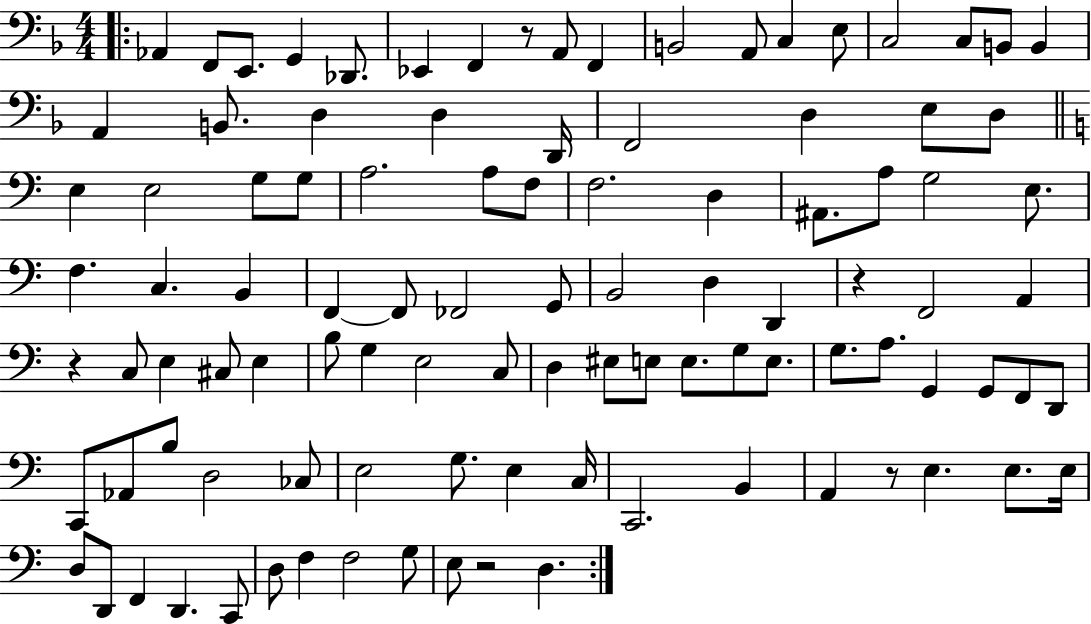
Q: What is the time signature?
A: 4/4